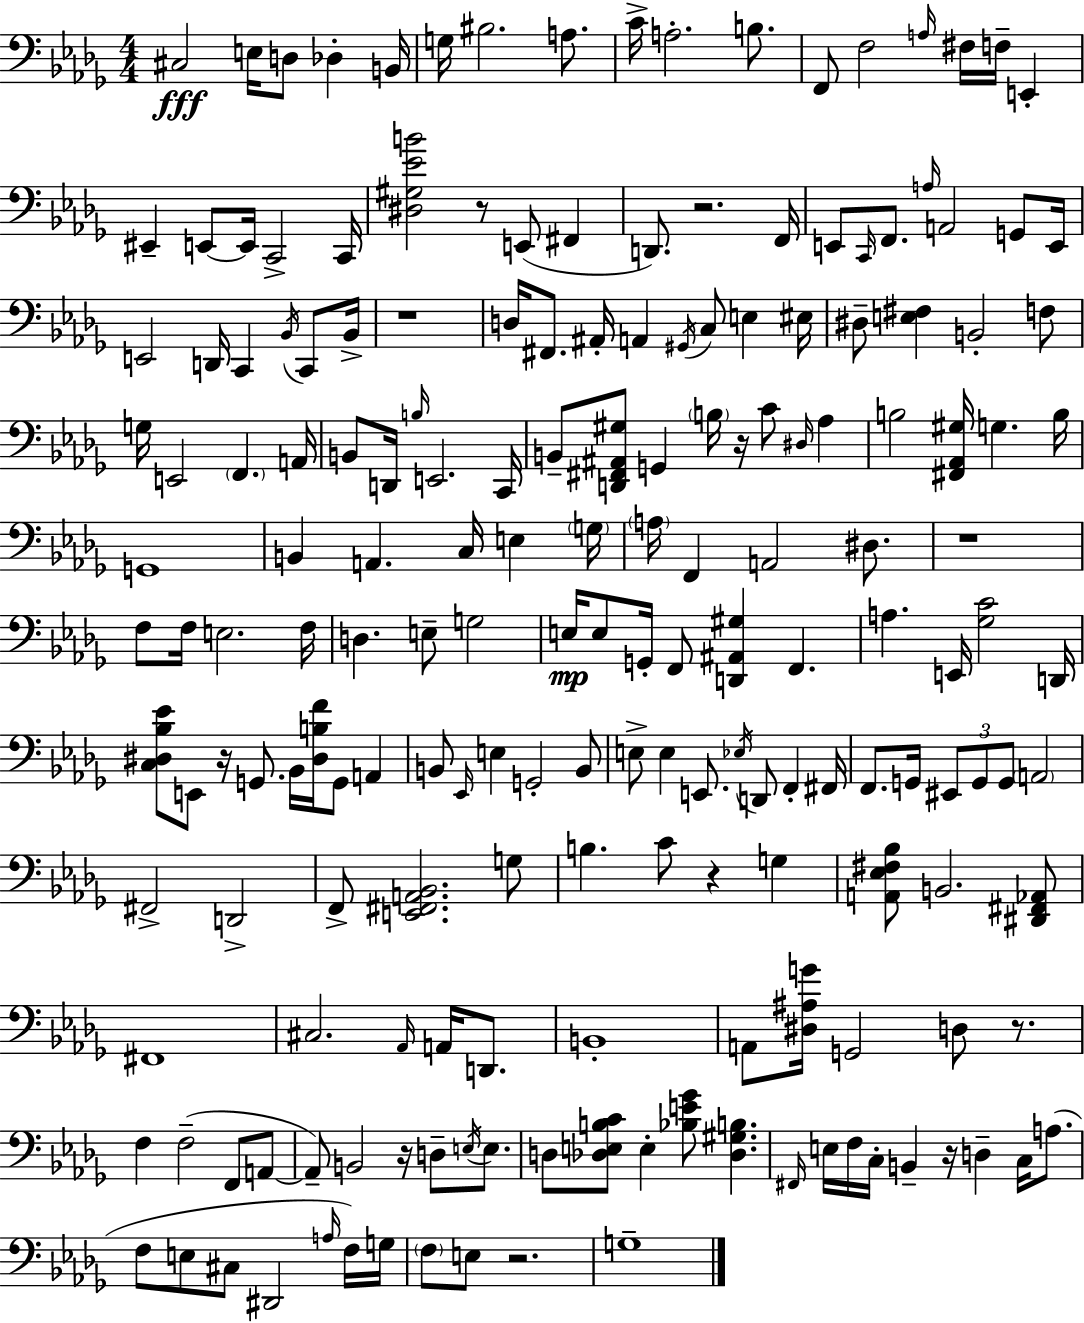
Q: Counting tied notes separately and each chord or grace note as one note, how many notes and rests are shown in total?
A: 188